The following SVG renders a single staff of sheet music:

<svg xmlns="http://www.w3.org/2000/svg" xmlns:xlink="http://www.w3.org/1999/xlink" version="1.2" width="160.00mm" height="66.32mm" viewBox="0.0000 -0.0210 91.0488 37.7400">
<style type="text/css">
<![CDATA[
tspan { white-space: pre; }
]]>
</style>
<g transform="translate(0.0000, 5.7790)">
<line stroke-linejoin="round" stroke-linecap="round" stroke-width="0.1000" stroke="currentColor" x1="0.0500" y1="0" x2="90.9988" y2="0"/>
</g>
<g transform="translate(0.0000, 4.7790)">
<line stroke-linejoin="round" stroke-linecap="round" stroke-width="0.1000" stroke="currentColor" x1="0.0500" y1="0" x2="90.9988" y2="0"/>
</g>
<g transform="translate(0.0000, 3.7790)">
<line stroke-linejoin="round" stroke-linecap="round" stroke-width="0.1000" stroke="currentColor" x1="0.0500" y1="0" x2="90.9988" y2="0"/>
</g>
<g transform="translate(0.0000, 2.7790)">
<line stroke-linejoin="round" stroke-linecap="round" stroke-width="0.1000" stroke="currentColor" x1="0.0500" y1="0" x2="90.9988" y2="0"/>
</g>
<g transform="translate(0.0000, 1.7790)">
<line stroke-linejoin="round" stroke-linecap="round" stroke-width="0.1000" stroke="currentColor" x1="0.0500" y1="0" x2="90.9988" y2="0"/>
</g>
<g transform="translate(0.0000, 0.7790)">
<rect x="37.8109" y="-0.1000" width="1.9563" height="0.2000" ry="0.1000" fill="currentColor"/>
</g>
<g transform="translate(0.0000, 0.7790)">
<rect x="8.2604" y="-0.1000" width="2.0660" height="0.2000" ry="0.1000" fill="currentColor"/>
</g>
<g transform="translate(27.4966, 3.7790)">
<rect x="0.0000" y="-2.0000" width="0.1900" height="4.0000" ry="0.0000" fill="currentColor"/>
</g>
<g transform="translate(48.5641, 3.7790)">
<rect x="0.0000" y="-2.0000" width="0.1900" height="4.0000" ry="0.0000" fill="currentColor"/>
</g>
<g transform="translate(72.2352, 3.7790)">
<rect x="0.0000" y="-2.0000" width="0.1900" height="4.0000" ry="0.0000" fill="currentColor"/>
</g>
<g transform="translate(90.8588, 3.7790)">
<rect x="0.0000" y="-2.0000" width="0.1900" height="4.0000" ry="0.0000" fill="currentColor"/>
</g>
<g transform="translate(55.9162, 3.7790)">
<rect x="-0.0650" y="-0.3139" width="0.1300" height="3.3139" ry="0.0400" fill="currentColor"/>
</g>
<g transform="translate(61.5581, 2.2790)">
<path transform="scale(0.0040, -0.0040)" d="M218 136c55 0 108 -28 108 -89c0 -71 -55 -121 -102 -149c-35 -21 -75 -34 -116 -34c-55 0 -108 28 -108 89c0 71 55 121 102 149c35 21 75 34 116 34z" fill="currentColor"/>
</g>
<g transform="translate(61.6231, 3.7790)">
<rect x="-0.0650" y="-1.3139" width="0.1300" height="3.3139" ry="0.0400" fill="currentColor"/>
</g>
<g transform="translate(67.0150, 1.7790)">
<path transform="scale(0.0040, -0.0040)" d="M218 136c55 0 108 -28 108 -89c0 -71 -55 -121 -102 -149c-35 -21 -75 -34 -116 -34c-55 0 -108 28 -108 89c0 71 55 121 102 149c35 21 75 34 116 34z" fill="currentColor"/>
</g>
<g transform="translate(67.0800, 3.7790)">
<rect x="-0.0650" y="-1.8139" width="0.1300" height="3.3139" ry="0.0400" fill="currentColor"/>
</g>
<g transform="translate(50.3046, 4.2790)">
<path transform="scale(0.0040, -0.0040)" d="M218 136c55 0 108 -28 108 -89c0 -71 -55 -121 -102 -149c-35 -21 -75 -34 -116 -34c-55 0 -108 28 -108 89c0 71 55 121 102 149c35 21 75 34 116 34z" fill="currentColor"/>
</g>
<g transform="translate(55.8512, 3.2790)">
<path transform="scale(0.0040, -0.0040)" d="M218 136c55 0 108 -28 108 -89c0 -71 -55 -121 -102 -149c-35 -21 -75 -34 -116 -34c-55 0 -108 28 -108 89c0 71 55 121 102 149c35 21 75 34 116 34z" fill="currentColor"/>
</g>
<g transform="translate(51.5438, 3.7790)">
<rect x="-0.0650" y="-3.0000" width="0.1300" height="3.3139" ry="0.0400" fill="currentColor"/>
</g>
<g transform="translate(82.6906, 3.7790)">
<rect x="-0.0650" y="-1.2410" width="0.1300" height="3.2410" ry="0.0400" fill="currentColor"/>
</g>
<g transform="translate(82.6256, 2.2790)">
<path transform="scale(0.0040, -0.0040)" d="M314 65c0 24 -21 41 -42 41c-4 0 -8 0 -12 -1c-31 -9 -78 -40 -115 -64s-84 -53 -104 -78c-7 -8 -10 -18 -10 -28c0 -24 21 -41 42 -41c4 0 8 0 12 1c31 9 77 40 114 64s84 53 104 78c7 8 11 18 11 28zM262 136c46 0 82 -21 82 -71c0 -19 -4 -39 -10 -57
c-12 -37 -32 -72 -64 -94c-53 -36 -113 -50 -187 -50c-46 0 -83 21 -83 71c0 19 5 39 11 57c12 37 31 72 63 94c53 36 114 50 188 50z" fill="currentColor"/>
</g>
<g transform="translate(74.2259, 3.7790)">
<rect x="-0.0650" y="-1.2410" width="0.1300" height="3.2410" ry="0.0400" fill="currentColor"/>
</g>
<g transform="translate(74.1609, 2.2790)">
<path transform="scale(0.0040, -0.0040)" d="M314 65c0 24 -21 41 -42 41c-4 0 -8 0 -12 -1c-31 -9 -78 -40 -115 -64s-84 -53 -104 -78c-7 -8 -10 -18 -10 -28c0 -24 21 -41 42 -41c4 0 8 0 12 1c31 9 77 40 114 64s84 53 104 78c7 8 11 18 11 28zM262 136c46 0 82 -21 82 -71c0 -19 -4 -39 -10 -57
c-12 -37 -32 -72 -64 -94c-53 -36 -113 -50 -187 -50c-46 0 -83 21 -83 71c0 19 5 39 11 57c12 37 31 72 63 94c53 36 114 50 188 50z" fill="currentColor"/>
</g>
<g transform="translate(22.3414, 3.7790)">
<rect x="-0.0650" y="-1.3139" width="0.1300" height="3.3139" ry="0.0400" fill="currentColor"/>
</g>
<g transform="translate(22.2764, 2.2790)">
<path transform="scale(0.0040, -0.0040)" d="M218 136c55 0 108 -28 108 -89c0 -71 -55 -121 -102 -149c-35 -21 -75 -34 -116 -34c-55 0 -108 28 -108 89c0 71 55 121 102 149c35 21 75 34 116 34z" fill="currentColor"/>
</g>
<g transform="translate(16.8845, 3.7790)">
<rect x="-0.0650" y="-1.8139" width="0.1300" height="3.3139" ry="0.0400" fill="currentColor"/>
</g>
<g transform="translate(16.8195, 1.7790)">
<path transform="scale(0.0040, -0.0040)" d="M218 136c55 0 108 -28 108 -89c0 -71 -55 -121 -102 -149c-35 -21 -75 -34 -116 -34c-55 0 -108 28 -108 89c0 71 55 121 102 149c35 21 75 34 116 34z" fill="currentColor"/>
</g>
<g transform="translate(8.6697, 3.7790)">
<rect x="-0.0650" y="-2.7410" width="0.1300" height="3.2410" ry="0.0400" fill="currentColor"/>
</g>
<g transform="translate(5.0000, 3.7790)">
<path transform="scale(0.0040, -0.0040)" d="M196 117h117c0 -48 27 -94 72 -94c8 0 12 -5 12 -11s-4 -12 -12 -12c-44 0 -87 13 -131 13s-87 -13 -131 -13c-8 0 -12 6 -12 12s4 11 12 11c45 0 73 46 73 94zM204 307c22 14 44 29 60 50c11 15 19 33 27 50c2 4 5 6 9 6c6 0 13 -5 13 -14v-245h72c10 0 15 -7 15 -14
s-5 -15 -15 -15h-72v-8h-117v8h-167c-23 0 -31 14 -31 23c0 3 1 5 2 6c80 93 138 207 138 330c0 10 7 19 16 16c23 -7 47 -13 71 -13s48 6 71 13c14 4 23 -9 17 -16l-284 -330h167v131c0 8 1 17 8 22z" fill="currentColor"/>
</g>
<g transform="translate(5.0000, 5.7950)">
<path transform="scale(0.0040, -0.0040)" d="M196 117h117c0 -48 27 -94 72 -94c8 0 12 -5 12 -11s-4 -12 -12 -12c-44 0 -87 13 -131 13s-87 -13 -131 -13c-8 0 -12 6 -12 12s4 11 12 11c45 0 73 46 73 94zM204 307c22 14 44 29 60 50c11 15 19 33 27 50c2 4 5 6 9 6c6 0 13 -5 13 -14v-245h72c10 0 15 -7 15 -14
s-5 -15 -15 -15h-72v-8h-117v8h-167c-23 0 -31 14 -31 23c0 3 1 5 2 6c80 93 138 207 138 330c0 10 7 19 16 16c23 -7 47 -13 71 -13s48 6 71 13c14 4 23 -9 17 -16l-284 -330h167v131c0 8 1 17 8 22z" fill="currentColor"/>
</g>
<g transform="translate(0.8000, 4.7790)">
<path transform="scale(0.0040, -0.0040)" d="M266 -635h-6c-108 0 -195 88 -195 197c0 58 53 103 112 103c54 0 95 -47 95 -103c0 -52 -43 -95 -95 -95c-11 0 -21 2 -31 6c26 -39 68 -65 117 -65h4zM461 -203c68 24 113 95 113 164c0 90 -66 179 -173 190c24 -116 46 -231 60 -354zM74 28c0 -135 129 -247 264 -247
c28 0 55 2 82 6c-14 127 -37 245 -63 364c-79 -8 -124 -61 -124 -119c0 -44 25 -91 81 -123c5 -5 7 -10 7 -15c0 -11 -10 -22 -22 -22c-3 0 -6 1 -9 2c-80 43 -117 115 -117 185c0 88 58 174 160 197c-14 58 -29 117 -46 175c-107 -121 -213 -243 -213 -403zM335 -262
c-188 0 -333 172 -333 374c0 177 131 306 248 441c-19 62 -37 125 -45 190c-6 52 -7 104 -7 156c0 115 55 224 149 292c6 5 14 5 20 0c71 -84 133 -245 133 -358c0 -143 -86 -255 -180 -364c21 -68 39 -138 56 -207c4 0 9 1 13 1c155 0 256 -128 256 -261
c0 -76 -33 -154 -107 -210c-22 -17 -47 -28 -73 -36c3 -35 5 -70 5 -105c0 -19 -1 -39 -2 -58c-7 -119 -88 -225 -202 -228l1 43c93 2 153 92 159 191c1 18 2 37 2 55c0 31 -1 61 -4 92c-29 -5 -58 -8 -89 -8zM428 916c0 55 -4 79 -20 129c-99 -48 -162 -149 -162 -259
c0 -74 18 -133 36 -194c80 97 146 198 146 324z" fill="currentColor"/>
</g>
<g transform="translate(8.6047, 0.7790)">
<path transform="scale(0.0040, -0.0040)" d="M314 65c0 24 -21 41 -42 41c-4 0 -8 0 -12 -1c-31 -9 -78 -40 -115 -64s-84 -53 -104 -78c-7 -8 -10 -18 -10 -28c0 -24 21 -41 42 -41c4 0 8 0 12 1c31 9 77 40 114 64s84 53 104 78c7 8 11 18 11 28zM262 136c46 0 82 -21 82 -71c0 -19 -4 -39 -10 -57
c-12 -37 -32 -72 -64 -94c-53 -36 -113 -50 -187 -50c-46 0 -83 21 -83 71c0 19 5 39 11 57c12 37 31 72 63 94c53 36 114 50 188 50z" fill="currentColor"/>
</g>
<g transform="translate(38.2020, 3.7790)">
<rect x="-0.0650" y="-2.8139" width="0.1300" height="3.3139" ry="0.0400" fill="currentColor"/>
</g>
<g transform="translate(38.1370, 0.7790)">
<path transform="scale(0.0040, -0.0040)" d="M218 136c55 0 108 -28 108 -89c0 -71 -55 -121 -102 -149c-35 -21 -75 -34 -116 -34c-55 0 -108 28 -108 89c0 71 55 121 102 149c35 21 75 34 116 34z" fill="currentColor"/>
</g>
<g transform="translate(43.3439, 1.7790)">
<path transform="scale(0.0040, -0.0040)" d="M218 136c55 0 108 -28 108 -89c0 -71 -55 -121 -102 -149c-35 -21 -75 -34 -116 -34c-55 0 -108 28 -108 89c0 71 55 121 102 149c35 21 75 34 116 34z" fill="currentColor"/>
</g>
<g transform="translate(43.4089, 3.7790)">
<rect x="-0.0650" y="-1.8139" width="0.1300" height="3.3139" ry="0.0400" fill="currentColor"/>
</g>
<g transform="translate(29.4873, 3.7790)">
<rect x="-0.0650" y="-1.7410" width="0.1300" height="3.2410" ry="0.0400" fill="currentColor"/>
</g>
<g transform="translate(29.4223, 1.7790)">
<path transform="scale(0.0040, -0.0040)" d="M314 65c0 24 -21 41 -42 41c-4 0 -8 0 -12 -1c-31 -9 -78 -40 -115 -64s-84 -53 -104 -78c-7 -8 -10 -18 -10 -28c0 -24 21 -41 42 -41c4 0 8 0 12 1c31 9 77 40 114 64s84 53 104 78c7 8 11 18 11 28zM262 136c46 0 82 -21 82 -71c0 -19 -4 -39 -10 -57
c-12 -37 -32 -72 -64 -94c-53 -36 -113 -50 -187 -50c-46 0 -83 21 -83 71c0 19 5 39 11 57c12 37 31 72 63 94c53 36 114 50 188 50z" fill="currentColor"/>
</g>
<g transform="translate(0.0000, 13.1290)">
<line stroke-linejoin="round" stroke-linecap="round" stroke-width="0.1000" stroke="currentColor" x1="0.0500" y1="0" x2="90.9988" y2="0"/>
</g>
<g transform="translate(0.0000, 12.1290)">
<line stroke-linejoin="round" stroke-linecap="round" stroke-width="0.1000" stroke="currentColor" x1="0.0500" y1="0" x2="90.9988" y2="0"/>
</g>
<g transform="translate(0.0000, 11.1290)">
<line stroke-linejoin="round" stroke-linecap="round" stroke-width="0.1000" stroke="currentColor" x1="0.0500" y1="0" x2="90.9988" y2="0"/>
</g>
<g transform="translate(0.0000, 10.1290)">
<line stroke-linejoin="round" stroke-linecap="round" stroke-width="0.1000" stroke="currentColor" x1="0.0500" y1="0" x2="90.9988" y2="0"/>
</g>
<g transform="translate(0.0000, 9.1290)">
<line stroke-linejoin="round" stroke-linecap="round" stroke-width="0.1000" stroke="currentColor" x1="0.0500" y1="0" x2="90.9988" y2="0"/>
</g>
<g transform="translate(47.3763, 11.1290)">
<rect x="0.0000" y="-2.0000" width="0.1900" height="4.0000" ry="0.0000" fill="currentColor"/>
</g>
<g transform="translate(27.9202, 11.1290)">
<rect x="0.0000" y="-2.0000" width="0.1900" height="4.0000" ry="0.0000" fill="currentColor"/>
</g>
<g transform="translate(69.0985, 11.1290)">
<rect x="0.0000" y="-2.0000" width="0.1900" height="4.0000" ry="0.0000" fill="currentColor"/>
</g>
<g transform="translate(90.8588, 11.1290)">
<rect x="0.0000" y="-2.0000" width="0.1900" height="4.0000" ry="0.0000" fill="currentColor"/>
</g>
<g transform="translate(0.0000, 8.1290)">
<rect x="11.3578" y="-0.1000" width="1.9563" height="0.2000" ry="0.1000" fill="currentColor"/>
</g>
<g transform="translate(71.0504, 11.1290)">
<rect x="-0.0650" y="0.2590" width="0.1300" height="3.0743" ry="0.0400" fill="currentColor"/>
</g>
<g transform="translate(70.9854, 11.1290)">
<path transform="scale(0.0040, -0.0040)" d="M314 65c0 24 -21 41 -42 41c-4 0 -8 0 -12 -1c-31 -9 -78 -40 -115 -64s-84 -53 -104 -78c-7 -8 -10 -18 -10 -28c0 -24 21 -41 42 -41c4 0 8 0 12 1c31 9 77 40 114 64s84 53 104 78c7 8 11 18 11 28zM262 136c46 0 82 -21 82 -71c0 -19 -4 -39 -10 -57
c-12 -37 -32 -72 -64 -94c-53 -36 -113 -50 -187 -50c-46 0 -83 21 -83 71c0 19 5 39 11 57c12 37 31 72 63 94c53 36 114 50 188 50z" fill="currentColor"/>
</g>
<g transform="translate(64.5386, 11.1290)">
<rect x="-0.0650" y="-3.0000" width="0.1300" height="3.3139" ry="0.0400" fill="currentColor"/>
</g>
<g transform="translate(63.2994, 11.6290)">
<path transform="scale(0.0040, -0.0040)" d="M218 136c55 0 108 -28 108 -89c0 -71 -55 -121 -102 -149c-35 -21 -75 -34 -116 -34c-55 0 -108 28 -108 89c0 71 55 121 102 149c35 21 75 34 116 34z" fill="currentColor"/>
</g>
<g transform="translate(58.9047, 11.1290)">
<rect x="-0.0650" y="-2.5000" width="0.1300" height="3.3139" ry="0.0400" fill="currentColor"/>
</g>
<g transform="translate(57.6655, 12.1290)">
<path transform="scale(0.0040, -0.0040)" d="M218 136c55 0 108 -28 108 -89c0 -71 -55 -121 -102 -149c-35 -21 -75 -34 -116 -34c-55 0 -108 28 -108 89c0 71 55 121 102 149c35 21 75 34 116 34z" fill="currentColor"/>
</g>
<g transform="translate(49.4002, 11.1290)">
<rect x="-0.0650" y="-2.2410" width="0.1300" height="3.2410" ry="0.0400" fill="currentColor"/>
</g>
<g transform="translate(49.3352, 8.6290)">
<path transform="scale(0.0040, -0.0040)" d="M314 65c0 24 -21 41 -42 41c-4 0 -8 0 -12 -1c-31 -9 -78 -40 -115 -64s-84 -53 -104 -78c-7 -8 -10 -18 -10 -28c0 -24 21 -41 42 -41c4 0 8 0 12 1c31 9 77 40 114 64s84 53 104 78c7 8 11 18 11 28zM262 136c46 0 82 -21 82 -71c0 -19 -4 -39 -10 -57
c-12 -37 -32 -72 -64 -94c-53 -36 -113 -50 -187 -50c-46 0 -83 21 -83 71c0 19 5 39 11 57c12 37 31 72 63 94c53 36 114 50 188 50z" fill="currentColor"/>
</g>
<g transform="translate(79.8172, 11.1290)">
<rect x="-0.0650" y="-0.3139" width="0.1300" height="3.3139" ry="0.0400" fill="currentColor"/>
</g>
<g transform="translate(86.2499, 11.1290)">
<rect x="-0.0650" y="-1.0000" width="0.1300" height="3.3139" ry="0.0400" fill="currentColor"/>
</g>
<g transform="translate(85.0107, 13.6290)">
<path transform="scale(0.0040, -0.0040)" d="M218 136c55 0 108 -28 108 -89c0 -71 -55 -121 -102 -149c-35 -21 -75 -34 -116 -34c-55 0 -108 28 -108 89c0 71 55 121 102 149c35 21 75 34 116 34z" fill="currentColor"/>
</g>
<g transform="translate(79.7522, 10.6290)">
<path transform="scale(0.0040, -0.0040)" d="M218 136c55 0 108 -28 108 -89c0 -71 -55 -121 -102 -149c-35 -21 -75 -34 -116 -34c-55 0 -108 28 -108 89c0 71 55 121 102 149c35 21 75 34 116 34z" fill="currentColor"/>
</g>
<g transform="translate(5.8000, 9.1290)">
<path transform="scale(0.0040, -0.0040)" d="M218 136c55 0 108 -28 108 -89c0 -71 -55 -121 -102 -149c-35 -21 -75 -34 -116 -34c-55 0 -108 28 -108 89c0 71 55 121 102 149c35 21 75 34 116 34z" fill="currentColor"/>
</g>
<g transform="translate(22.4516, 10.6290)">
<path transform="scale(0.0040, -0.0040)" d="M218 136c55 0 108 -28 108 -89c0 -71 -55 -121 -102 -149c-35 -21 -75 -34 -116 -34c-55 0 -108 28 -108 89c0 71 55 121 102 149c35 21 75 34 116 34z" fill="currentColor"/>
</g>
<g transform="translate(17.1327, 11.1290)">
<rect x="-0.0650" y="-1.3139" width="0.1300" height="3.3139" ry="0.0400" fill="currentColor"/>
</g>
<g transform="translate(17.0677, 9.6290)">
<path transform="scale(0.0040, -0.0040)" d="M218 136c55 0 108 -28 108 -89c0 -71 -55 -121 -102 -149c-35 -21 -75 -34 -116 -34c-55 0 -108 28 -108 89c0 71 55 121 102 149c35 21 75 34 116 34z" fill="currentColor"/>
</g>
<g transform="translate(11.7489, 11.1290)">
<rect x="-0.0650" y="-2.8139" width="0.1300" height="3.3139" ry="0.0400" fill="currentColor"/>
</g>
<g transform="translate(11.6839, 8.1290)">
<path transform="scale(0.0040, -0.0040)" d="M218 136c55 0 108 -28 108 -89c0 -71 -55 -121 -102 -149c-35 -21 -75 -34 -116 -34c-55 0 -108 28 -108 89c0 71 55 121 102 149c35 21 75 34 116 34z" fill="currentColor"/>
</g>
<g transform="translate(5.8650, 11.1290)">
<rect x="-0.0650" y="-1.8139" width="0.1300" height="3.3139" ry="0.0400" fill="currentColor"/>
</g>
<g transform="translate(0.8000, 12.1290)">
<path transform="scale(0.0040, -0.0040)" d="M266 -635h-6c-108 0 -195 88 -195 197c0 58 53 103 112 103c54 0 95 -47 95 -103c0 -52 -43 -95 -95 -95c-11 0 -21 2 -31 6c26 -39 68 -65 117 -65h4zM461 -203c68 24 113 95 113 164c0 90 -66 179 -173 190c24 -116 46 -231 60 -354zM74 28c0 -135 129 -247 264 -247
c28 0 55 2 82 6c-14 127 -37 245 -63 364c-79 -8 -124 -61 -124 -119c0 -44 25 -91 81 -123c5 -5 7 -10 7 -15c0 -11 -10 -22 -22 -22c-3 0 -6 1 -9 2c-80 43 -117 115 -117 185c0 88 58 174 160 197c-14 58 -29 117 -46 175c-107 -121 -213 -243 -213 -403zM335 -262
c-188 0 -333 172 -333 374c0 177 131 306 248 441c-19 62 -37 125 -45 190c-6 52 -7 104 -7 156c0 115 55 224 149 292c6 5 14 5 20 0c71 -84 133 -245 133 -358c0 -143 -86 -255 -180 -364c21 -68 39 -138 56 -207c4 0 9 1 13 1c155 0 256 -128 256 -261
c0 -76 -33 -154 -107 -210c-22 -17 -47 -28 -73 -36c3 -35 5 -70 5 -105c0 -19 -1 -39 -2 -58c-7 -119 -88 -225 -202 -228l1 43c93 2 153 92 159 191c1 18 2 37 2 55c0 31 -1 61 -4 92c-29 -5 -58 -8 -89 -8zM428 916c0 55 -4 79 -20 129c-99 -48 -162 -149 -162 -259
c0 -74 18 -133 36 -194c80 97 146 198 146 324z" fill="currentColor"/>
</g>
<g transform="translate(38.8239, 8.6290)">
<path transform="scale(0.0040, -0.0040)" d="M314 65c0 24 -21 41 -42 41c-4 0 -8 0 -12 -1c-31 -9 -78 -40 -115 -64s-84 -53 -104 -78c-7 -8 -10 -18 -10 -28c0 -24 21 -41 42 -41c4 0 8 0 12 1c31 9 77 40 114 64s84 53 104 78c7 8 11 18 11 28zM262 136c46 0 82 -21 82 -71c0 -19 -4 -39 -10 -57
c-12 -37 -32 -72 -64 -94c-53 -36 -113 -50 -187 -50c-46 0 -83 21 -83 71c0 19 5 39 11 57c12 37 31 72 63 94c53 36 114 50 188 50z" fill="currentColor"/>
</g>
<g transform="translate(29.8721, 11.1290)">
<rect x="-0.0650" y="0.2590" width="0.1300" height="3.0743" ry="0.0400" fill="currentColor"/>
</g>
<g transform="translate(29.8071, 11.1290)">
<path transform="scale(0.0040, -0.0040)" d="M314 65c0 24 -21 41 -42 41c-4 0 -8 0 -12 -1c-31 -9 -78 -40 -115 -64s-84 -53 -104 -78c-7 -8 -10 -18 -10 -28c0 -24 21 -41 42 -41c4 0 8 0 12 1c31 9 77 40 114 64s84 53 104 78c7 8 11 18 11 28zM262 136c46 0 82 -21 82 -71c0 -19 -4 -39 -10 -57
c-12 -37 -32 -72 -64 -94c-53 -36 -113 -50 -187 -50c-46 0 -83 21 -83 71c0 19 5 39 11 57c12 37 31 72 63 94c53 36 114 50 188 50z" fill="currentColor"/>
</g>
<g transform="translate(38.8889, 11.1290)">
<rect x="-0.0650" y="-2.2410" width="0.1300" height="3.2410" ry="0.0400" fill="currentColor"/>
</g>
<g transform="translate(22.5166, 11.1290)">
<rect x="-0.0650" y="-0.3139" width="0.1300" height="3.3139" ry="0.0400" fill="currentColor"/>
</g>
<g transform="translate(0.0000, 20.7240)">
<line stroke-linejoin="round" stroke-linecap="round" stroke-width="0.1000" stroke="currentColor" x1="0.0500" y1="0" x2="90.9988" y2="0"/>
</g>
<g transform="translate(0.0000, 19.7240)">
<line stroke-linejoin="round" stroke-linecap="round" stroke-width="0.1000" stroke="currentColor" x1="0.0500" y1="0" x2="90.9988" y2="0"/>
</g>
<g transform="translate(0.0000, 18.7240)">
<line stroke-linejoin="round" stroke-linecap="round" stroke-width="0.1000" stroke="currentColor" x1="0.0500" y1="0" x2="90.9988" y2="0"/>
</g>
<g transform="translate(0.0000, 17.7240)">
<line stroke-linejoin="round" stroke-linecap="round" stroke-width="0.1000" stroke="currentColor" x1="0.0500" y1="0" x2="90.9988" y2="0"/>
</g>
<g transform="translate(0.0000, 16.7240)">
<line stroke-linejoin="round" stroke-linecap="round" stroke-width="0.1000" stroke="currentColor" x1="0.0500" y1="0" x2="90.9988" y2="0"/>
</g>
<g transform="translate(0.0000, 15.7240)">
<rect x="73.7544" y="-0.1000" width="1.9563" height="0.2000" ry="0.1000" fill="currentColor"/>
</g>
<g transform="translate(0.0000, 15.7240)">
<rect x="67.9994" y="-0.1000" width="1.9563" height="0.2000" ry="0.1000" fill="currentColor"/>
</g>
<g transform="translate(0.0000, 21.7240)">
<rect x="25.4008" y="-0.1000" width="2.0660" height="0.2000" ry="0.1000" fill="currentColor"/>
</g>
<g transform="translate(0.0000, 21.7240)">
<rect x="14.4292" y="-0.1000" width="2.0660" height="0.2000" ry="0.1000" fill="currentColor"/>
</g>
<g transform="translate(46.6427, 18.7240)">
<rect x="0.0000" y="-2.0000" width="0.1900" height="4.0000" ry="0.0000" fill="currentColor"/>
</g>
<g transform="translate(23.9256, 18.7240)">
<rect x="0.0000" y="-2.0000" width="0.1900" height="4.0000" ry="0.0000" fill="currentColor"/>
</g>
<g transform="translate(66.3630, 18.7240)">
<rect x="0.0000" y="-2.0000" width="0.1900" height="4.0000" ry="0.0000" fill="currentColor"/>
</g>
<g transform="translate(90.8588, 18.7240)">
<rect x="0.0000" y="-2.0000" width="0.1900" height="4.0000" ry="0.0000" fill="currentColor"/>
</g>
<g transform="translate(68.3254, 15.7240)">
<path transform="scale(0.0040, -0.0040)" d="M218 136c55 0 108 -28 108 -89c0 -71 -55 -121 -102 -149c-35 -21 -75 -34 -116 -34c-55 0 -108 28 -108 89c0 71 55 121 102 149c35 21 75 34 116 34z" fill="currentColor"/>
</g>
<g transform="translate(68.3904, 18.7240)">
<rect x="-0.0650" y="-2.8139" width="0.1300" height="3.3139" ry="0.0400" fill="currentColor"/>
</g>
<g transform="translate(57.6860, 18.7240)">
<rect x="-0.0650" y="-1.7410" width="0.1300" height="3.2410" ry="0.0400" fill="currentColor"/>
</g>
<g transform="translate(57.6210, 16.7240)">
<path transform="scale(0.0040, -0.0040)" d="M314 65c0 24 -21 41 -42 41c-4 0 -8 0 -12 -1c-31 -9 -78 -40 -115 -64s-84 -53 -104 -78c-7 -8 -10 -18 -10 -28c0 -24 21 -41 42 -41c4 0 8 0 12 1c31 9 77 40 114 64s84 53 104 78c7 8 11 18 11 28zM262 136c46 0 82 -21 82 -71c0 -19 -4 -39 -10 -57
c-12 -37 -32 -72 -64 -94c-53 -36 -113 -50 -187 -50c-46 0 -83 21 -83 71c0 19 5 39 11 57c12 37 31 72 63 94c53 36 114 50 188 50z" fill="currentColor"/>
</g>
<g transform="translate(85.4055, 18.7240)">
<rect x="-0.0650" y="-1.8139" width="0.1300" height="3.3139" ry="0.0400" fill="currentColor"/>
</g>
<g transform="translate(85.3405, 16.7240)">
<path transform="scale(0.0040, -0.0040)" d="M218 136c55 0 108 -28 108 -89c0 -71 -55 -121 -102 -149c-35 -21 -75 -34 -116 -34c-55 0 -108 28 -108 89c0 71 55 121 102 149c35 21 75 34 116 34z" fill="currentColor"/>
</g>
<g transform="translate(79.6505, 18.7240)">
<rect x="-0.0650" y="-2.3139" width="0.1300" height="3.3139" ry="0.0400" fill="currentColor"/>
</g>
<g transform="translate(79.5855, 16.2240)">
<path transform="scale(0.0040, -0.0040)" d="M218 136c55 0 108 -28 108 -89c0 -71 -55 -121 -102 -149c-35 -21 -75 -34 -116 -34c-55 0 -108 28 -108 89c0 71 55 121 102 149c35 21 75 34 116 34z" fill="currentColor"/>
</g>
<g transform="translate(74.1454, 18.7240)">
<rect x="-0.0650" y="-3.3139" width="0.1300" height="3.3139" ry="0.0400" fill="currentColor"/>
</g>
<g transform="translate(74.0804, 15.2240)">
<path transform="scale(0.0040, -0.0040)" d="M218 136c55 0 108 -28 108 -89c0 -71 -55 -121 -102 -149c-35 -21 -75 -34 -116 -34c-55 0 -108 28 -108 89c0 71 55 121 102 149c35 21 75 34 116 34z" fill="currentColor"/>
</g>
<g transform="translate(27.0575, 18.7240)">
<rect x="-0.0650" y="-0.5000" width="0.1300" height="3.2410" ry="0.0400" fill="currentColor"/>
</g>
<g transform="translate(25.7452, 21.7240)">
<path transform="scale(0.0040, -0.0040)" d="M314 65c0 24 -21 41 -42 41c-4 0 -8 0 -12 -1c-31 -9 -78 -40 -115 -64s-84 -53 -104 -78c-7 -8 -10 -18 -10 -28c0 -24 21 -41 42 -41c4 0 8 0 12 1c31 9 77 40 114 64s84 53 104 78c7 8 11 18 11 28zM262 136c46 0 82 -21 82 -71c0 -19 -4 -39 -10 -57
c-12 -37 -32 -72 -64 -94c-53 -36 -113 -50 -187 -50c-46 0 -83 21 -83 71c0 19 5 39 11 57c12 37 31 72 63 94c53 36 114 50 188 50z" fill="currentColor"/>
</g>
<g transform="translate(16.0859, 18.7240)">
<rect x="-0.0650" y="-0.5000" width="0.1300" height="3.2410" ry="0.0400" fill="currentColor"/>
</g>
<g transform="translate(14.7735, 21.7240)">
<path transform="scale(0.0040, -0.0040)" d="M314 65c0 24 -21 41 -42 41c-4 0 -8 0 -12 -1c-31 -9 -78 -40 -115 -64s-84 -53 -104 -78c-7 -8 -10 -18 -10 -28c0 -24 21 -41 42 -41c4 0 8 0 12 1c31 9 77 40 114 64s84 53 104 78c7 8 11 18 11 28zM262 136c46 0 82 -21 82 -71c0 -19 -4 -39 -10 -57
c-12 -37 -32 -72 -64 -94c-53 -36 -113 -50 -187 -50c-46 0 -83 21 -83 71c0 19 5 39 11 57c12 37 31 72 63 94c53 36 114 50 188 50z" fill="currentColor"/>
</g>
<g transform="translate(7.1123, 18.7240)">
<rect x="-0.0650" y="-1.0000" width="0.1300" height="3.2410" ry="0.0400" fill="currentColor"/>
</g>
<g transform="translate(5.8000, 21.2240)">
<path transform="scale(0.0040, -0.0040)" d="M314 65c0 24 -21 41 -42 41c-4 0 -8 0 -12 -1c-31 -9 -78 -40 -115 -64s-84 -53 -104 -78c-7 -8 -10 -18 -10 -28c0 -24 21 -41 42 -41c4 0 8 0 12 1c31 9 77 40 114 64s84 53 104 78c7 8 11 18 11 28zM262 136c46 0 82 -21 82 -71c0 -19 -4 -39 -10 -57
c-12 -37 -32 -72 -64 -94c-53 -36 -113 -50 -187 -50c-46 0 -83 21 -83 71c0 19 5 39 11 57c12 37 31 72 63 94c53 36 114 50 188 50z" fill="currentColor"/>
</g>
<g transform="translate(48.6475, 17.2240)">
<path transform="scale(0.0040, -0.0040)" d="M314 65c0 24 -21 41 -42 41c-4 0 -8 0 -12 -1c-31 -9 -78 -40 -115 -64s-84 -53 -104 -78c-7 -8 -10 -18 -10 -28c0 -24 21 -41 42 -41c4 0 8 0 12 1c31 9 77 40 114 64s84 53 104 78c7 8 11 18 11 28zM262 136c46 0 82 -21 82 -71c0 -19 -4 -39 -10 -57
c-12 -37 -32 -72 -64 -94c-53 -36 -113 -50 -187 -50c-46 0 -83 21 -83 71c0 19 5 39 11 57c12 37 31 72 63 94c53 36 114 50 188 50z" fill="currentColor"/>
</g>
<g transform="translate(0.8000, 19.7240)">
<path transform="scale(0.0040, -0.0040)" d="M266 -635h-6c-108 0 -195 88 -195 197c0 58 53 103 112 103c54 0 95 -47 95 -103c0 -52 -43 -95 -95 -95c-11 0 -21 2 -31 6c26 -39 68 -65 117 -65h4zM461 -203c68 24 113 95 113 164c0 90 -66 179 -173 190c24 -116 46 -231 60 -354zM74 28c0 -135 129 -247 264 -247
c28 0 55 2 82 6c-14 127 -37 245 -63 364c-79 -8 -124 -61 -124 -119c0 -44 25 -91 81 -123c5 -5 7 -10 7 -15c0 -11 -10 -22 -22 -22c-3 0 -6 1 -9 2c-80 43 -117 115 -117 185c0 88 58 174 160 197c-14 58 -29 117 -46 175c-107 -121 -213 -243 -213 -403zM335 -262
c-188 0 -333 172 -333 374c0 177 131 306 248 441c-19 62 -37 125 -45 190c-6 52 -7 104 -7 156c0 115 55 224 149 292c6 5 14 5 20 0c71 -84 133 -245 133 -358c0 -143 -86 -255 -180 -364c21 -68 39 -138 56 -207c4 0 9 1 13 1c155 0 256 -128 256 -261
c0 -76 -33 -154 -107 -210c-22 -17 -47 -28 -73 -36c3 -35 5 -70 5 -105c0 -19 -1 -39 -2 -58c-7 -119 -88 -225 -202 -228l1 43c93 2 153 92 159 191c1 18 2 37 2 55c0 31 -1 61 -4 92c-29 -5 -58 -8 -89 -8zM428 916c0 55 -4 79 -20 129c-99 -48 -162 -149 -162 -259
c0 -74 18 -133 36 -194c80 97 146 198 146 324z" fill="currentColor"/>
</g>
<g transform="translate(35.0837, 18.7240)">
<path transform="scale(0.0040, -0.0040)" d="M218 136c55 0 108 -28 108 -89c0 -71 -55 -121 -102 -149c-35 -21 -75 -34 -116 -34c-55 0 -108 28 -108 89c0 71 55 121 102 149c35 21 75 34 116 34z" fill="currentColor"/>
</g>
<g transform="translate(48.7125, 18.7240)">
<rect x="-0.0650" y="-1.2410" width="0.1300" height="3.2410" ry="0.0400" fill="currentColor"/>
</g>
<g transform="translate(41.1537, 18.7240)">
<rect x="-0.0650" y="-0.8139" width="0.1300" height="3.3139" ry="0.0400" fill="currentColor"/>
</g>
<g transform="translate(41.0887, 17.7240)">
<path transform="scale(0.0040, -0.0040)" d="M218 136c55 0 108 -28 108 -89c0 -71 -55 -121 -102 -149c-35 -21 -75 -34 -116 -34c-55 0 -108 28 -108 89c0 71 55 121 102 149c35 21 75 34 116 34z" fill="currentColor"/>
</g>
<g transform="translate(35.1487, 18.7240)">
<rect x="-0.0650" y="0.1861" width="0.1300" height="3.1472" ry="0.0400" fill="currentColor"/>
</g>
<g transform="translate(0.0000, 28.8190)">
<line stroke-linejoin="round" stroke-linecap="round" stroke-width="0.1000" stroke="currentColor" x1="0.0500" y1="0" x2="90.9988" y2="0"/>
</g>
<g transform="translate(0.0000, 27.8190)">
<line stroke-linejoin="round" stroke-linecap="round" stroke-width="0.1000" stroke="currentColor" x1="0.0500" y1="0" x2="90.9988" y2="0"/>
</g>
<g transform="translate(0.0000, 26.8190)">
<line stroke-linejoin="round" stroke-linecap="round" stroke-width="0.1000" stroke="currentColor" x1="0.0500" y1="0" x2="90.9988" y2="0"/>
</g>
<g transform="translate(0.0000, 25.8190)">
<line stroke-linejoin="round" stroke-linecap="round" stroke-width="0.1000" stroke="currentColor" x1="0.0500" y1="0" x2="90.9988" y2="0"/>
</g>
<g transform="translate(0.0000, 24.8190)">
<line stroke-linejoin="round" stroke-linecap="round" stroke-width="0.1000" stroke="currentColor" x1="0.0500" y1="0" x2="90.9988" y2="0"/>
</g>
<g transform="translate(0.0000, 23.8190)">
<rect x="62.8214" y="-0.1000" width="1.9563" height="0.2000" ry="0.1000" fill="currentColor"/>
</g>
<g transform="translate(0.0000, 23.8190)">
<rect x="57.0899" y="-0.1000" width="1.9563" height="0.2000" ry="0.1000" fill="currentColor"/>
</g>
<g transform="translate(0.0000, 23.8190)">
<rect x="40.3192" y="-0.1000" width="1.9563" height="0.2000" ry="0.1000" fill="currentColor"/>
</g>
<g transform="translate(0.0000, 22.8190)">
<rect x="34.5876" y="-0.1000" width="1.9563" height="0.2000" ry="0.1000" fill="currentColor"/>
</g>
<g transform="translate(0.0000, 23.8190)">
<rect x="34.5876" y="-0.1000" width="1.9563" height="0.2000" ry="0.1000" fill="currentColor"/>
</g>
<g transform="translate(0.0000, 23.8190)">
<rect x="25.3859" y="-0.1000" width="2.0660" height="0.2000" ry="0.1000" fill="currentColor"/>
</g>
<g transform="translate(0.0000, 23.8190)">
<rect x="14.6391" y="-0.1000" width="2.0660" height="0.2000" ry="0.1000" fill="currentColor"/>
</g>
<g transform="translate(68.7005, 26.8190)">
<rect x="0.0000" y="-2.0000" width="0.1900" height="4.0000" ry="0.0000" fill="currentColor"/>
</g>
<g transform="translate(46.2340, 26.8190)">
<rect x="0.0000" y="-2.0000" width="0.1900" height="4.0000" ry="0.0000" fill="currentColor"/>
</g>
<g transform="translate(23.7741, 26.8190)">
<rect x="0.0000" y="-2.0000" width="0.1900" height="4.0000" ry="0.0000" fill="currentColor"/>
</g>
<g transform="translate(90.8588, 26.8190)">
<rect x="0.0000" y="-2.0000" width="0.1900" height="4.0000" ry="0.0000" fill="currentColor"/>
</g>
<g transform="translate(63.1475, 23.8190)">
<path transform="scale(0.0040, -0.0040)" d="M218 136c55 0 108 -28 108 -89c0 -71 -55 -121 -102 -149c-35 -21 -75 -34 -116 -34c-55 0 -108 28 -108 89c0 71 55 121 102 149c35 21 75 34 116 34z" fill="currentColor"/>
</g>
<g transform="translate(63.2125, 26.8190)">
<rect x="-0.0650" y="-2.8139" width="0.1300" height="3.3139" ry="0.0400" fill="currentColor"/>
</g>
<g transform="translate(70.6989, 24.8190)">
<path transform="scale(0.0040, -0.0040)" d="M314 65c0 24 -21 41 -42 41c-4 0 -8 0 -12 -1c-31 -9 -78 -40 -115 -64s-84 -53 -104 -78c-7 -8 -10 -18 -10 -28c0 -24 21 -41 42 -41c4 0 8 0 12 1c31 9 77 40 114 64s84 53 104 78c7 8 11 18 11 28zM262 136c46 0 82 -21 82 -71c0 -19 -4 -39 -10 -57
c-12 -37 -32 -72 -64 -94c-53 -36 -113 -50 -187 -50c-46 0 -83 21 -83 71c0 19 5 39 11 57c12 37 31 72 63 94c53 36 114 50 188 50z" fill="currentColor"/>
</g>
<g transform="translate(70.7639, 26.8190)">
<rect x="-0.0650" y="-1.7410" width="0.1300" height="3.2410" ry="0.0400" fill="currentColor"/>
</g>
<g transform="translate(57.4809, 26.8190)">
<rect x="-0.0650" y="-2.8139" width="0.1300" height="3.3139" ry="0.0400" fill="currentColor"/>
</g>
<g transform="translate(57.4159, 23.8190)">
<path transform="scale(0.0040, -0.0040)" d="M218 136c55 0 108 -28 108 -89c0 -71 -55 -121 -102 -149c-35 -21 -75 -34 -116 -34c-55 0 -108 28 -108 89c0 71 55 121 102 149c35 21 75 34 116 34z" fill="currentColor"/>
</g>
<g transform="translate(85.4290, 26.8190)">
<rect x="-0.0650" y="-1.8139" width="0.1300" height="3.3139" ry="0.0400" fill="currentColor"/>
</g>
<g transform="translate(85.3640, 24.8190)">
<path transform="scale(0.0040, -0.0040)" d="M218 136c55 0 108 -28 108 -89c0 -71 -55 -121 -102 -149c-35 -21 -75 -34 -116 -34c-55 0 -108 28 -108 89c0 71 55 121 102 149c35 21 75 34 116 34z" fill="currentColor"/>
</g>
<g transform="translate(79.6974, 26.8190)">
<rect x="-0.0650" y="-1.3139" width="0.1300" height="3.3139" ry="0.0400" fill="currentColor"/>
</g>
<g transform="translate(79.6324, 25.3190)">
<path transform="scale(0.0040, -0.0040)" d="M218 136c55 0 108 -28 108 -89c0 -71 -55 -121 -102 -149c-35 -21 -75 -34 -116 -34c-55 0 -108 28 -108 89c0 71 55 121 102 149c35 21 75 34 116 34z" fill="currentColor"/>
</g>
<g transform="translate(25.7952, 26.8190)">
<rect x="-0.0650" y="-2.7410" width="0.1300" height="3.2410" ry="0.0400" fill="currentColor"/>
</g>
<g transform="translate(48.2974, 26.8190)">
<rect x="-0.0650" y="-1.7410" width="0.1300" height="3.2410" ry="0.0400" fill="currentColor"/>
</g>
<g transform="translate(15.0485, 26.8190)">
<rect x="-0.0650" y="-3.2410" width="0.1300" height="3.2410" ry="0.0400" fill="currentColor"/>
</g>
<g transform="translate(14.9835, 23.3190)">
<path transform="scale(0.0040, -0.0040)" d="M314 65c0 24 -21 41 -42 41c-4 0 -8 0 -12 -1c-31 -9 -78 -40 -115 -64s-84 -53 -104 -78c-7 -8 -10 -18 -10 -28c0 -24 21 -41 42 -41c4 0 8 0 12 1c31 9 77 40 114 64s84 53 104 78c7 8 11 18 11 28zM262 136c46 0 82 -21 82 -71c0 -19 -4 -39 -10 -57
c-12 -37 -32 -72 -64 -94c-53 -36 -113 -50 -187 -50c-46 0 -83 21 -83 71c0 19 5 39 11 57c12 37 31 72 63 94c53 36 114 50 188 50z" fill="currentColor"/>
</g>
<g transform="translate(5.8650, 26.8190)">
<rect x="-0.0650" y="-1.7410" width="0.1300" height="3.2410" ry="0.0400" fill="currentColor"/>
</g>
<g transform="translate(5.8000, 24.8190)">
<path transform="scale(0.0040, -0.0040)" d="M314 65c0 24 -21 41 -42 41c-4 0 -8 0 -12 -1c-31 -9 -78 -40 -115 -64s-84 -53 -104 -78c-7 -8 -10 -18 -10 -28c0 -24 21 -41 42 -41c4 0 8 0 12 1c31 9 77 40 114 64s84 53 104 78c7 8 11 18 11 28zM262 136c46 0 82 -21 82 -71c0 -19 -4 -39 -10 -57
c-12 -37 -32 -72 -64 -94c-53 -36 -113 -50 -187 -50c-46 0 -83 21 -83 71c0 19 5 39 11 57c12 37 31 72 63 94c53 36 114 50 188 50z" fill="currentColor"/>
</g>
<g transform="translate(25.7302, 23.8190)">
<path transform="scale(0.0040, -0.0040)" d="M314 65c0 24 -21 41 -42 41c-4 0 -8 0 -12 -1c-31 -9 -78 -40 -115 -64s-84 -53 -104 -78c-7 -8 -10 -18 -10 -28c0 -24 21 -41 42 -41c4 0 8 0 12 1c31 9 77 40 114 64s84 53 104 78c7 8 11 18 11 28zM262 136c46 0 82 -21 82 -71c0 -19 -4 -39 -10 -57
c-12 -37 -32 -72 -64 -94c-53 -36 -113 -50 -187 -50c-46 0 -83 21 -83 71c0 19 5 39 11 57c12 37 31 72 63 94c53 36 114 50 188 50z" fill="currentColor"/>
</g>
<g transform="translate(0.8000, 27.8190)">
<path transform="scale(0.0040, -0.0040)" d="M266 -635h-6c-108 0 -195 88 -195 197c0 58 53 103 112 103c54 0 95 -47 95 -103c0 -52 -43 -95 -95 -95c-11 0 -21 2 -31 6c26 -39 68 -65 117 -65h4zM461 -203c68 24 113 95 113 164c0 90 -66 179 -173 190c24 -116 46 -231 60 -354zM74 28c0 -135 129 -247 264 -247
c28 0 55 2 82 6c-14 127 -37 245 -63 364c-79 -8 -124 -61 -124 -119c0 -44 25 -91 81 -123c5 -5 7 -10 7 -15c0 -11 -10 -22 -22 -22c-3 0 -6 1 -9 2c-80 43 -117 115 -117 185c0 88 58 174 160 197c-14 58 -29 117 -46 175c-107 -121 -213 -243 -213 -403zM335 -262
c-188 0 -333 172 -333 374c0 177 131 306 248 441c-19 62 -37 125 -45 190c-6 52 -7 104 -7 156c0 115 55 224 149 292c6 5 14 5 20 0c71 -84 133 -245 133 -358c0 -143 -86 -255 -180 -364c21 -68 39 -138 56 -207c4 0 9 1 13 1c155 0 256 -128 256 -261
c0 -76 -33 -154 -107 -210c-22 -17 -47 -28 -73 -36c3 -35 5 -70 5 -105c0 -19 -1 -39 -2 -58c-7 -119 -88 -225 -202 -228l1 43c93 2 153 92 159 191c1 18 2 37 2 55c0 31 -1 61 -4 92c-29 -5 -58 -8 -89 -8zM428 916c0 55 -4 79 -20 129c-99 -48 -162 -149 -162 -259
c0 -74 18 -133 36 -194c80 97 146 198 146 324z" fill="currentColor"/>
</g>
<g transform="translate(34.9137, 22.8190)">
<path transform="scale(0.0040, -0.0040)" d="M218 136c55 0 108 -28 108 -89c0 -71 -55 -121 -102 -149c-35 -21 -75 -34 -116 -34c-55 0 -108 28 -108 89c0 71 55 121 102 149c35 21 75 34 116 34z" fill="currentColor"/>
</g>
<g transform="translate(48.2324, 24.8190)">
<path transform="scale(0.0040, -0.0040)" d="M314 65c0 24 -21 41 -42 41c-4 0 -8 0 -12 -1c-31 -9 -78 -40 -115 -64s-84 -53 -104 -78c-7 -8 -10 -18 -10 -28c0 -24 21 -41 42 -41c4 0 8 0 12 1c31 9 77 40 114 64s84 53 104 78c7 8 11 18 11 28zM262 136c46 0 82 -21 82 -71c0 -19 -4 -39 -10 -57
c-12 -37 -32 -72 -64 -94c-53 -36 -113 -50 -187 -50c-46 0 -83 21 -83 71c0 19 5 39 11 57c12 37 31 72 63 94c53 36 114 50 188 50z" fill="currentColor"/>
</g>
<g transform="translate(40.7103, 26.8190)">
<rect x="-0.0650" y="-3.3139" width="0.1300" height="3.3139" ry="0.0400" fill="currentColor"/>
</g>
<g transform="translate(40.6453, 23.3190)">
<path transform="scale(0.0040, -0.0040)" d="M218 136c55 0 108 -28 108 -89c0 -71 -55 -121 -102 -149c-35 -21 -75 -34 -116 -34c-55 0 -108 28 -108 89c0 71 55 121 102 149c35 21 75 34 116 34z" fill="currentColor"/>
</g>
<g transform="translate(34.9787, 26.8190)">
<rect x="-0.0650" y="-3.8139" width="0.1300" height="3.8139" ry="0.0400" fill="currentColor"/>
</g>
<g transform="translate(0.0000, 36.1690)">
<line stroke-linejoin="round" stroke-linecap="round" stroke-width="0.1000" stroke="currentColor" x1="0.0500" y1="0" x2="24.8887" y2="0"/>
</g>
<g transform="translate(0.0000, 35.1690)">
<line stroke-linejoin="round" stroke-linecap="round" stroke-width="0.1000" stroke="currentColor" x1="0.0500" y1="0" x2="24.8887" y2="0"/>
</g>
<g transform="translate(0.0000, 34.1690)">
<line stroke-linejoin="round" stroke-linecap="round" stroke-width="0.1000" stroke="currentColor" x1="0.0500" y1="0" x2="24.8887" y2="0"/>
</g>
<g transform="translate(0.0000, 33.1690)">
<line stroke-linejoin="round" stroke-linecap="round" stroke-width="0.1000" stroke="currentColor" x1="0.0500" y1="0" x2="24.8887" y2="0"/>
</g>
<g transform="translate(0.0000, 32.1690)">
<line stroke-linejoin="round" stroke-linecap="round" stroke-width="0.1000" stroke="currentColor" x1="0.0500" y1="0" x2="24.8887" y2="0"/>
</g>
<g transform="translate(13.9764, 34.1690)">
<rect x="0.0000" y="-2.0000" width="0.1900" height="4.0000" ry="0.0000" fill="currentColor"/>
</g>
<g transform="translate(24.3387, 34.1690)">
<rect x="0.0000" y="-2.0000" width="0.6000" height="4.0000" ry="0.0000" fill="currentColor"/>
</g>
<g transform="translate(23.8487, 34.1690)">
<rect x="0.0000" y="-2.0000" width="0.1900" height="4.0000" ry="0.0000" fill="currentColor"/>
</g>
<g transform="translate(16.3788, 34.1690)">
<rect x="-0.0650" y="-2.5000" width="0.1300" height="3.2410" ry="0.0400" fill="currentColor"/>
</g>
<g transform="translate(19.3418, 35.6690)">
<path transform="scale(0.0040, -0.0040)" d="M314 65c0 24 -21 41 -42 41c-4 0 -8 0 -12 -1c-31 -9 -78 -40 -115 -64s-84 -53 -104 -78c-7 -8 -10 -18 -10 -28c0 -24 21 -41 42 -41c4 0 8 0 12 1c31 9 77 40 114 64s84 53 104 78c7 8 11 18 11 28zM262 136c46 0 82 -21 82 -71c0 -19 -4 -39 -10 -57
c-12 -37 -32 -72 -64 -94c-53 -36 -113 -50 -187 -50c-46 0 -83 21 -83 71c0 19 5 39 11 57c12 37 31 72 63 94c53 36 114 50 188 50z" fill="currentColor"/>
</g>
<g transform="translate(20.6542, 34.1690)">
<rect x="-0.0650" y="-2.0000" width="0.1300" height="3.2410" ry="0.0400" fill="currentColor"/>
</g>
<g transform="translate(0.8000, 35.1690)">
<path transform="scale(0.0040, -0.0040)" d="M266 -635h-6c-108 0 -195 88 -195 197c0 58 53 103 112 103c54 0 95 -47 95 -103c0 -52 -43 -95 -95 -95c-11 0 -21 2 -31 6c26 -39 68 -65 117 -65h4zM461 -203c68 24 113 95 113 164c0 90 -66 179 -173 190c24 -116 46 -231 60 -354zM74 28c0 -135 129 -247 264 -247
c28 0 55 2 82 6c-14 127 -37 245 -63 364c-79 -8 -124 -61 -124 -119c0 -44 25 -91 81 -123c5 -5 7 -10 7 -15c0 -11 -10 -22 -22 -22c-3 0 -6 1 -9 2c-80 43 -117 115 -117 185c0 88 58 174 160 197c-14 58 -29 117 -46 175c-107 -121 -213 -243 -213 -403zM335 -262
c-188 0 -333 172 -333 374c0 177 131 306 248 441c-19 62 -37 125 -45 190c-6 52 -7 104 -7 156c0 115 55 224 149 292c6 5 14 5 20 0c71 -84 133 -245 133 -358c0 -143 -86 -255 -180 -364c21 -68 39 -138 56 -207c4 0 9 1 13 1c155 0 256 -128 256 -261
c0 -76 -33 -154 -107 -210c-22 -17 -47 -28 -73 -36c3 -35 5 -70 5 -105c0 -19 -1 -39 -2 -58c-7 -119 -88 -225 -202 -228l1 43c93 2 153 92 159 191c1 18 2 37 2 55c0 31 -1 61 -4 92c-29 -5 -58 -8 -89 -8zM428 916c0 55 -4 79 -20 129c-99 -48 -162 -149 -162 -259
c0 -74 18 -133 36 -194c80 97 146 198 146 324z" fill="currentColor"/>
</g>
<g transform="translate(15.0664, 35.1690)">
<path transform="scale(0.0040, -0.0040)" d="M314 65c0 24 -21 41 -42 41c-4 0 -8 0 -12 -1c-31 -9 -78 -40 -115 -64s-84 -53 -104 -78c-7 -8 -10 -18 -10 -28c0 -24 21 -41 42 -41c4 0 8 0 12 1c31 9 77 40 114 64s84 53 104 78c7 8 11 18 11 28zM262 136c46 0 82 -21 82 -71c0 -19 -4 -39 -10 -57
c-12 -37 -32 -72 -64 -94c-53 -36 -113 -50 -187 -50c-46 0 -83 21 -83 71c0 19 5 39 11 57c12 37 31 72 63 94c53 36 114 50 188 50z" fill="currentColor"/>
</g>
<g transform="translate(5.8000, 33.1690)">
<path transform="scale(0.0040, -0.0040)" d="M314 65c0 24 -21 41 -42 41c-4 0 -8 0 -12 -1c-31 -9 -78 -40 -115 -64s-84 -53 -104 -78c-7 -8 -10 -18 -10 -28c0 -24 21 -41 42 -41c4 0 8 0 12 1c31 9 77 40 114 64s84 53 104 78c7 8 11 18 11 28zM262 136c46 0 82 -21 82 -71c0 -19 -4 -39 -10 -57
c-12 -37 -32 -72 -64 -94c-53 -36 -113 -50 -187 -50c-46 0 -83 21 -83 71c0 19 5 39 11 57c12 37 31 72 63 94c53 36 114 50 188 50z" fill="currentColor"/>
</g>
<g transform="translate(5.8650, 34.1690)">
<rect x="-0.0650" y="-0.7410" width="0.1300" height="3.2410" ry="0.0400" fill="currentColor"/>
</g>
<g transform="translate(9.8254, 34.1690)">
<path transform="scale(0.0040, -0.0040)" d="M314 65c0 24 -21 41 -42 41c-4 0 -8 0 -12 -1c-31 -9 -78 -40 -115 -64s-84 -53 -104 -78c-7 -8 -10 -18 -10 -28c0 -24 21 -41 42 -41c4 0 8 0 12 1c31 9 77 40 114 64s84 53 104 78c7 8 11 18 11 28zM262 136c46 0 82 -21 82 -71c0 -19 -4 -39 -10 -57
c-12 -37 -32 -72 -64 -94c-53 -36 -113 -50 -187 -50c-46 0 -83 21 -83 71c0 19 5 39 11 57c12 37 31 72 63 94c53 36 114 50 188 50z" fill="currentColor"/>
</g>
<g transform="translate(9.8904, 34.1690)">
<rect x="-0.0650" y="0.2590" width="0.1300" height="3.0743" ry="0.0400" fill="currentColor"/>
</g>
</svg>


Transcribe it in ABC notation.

X:1
T:
M:4/4
L:1/8
K:C
a4 f2 e2 | f4 a2 f2 | A2 c2 e2 f2 | e4 e4 |
f2 a2 e2 c2 | B4 g4 | g4 G2 A2 | B4 c2 D2 |
D4 C4 | C4 B2 d2 | e4 f4 | a2 b2 g2 f2 |
f4 b4 | a4 c'2 b2 | f4 a2 a2 | f4 e2 f2 |
d4 B4 | G4 F4 |]